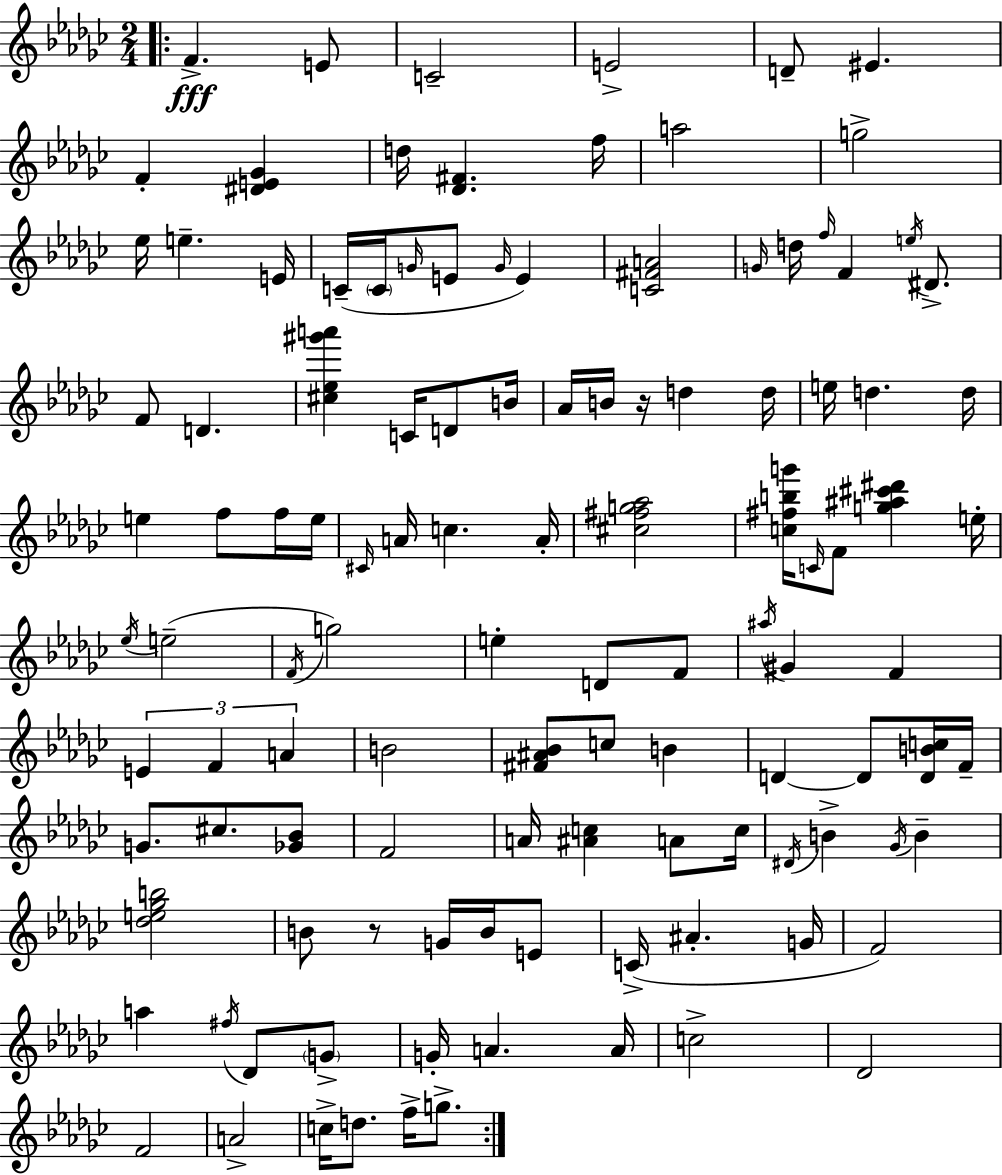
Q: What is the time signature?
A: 2/4